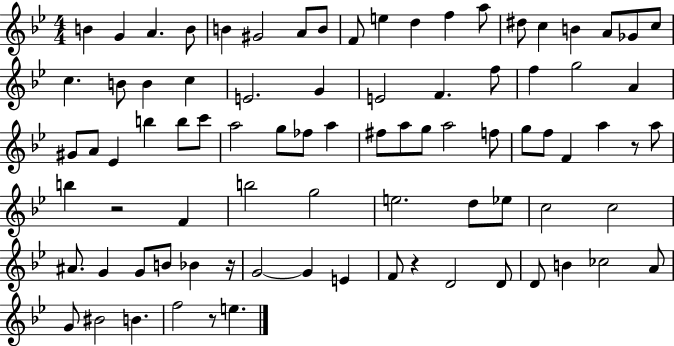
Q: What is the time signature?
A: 4/4